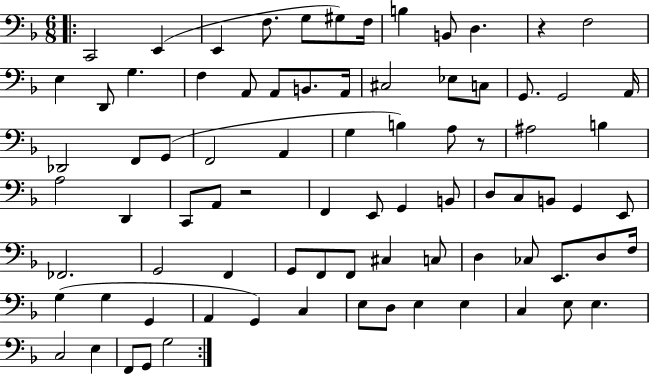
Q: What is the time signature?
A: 6/8